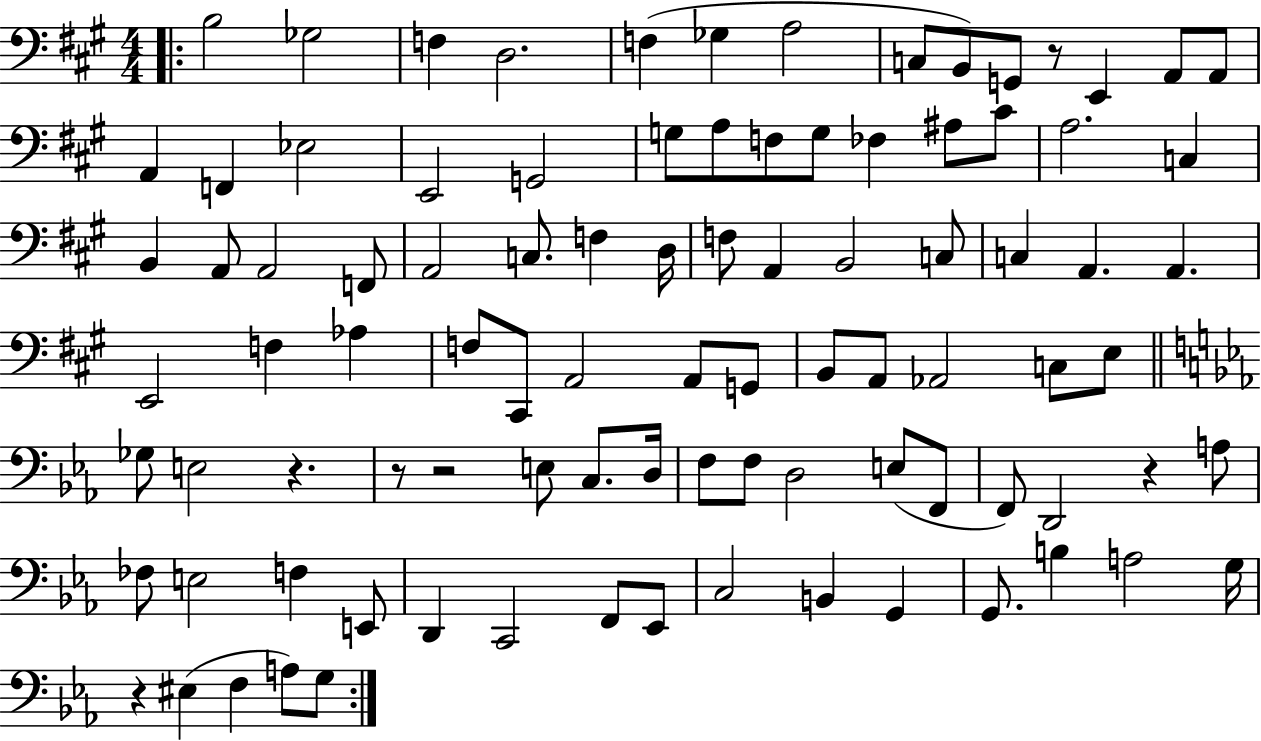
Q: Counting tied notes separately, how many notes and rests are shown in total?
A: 93